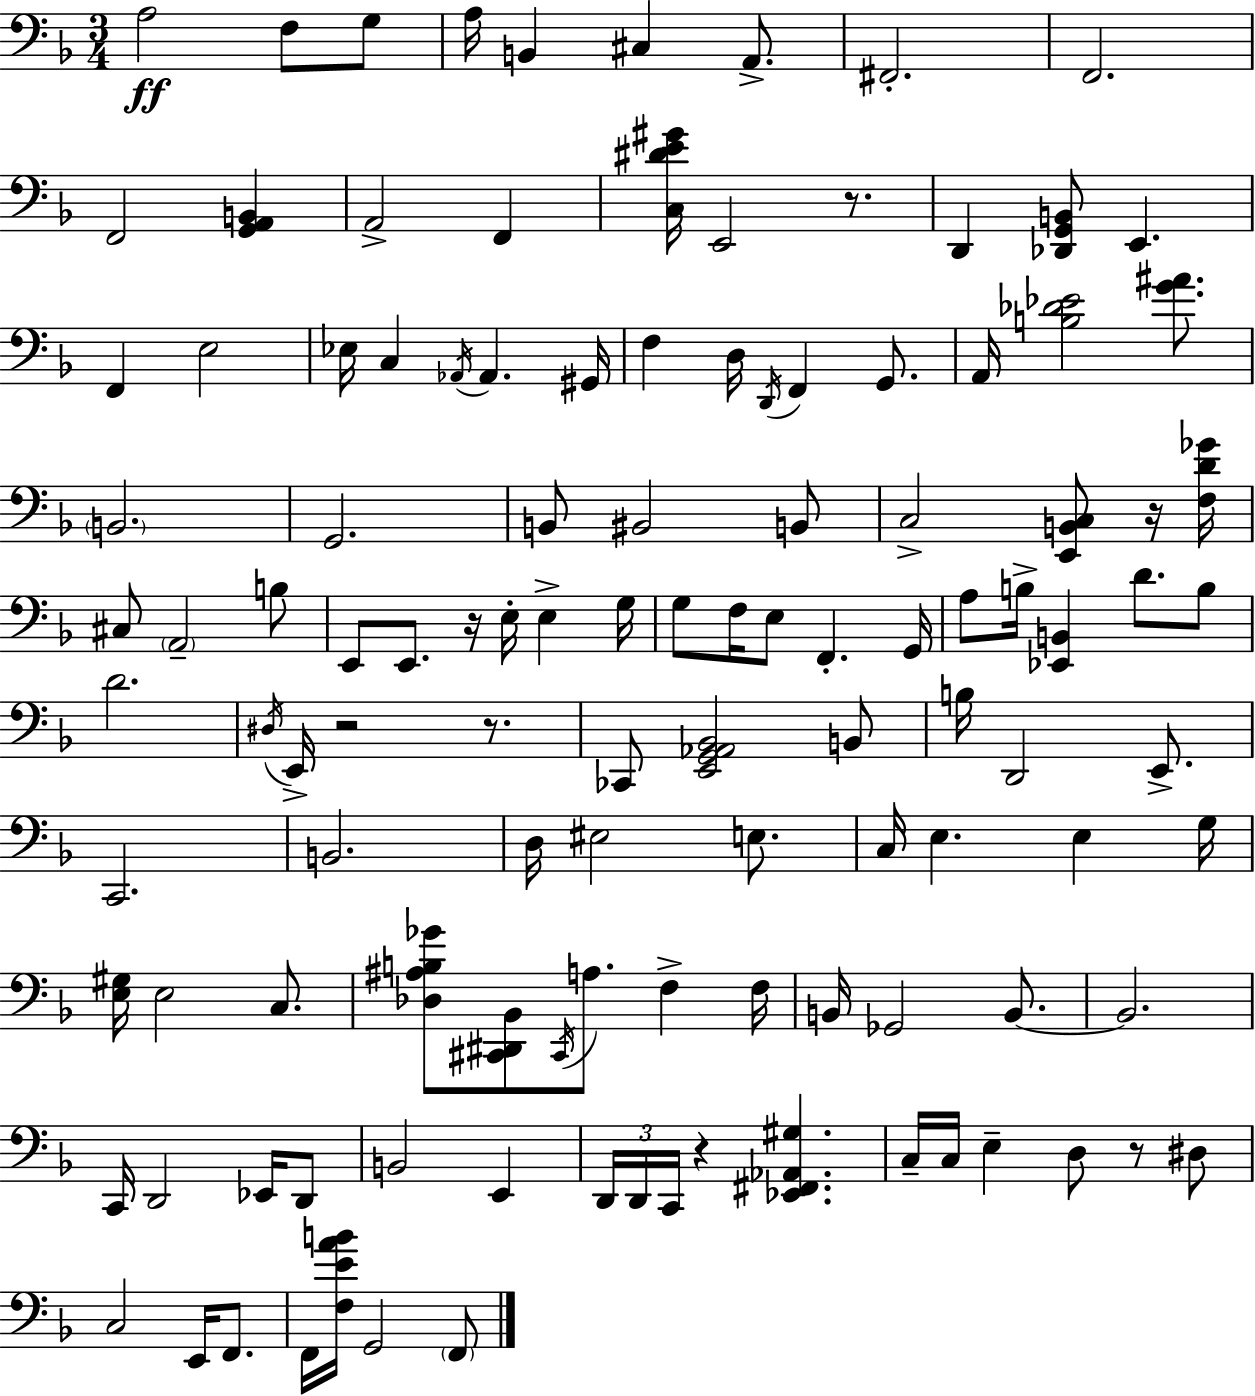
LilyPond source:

{
  \clef bass
  \numericTimeSignature
  \time 3/4
  \key f \major
  a2\ff f8 g8 | a16 b,4 cis4 a,8.-> | fis,2.-. | f,2. | \break f,2 <g, a, b,>4 | a,2-> f,4 | <c dis' e' gis'>16 e,2 r8. | d,4 <des, g, b,>8 e,4. | \break f,4 e2 | ees16 c4 \acciaccatura { aes,16 } aes,4. gis,16 | f4 d16 \acciaccatura { d,16 } f,4 g,8. | a,16 <b des' ees'>2 <g' ais'>8. | \break \parenthesize b,2. | g,2. | b,8 bis,2 b,8 | c2-> <e, b, c>8 r16 <f d' ges'>16 | \break cis8 \parenthesize a,2-- b8 | e,8 e,8. r16 e16-. e4-> g16 | g8 f16 e8 f,4.-. g,16 | a8 b16-> <ees, b,>4 d'8. b8 | \break d'2. | \acciaccatura { dis16 } e,16-> r2 r8. | ces,8 <e, g, aes, bes,>2 b,8 | b16 d,2 e,8.-> | \break c,2. | b,2. | d16 eis2 e8. | c16 e4. e4 g16 | \break <e gis>16 e2 c8. | <des ais b ges'>8 <cis, dis, bes,>8 \acciaccatura { cis,16 } a8. f4-> f16 | b,16 ges,2 b,8.~ | b,2. | \break c,16 d,2 ees,16 d,8 | b,2 e,4 | \tuplet 3/2 { d,16 d,16 c,16 } r4 <ees, fis, aes, gis>4. | c16-- c16 e4-- d8 r8 dis8 | \break c2 e,16 f,8. | f,16 <f e' a' b'>16 g,2 \parenthesize f,8 | \bar "|."
}